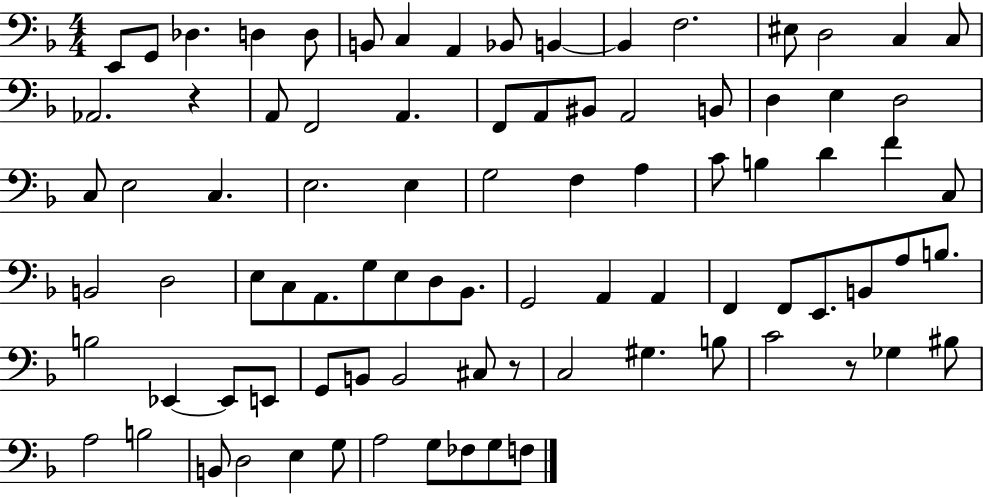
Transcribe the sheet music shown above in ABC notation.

X:1
T:
M:4/4
L:1/8
K:F clef=bass
E,, G,, _D,3 =D,2 =D, | =B,, C,2 A,,2 _B,, =B,,2- | =B,,2 F,6 | ^E, D,4 C,2 C, |
_A,,6 z2 | A,, F,,4 A,,3 | F,, A,, ^B,, A,,4 =B,, | D,2 E,2 D,4 |
C, E,4 C,3 | E,6 E,2 | G,4 F,2 A,2 | C =B,2 D2 F2 C, |
=B,,4 D,4 | E, C, A,,3/2 G, E, D, B,,3/2 | G,,4 A,,2 A,,2 | F,,2 F,, E,,3/2 =B,, A, =B,3/2 |
=B,4 _E,,2- _E,, =E,, | G,, =B,, =B,,4 ^C, z | C,4 ^G,3 =B, | C4 z _G,2 ^B, |
A,4 =B,4 | =B,, D,4 E,2 G, | A,4 G, _F, G, =F, |]